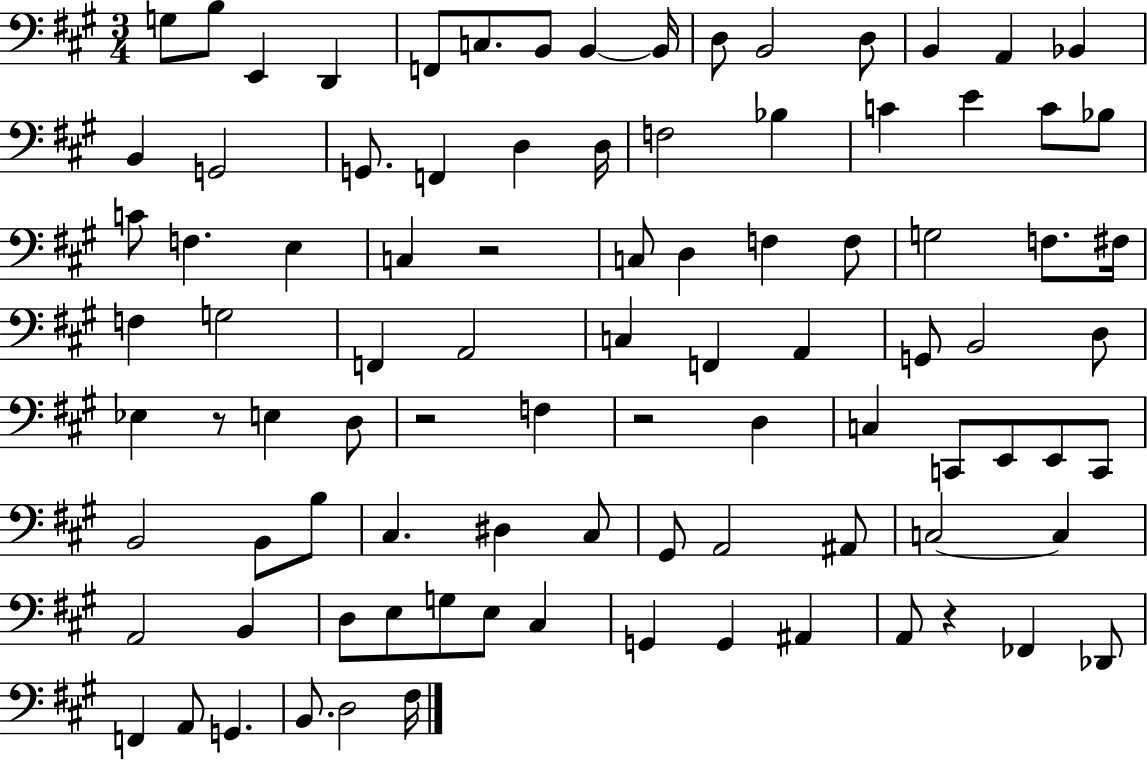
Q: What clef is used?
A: bass